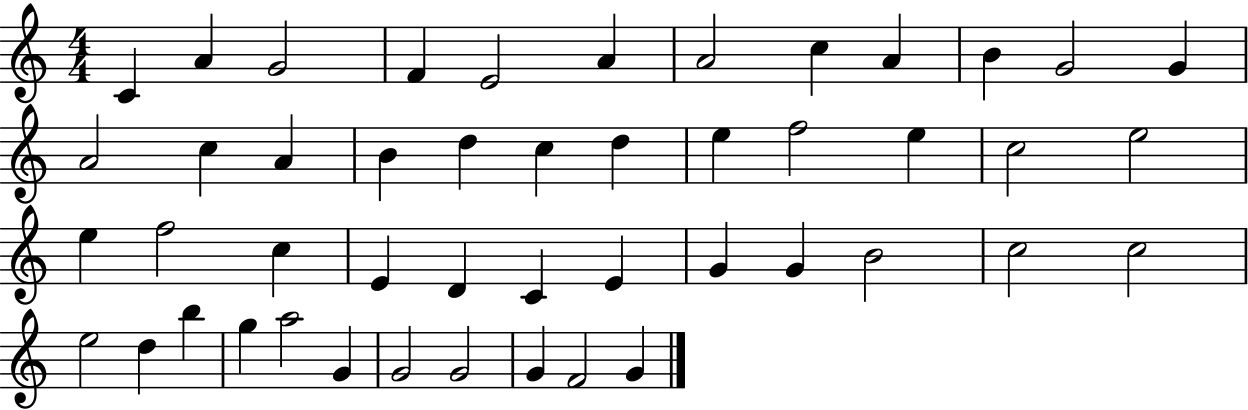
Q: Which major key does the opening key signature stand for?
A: C major